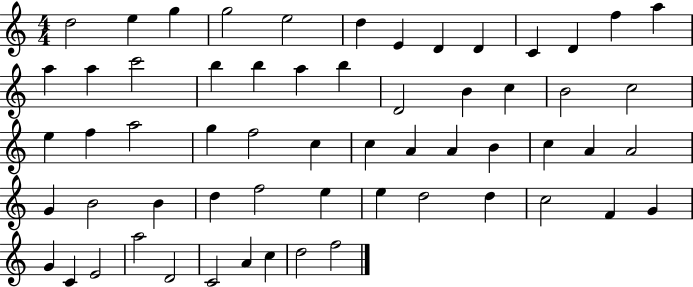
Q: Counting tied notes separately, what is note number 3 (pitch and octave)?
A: G5